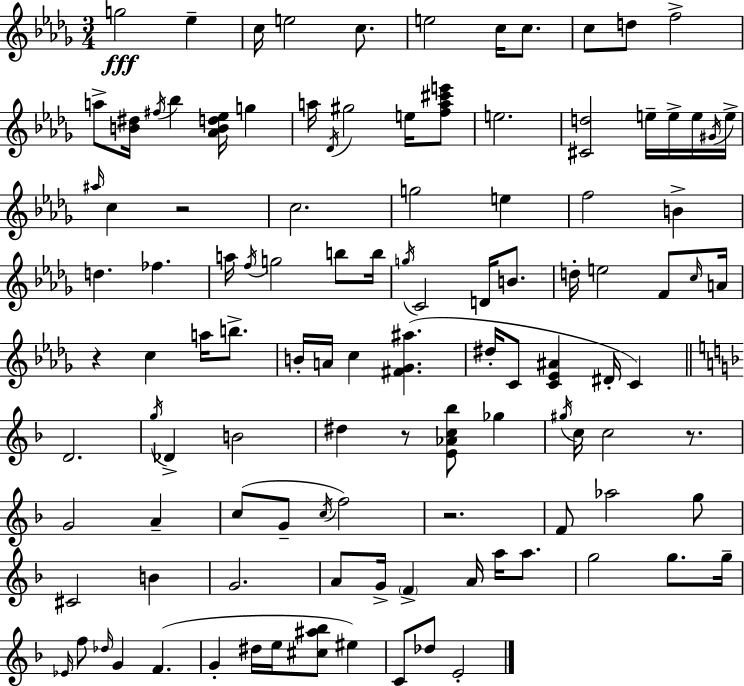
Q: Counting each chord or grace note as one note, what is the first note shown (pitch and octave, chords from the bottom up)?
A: G5